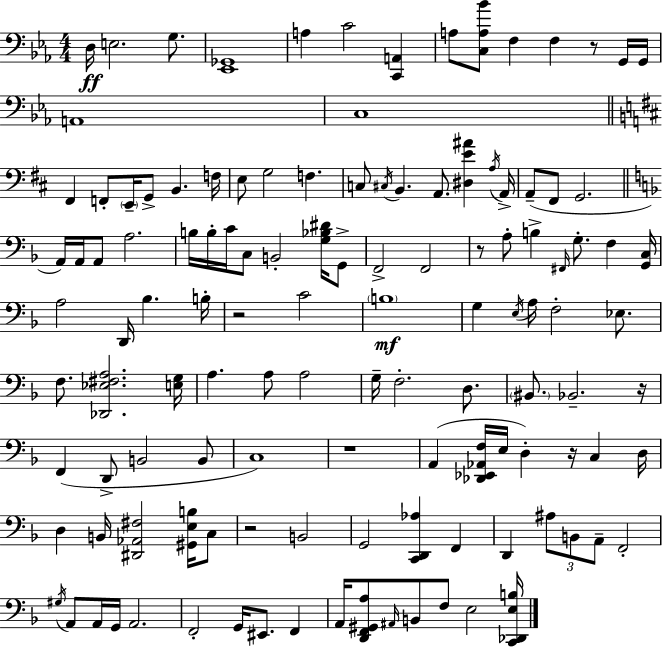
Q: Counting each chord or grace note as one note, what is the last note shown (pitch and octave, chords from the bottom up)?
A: [C2,Db2,E3,B3]